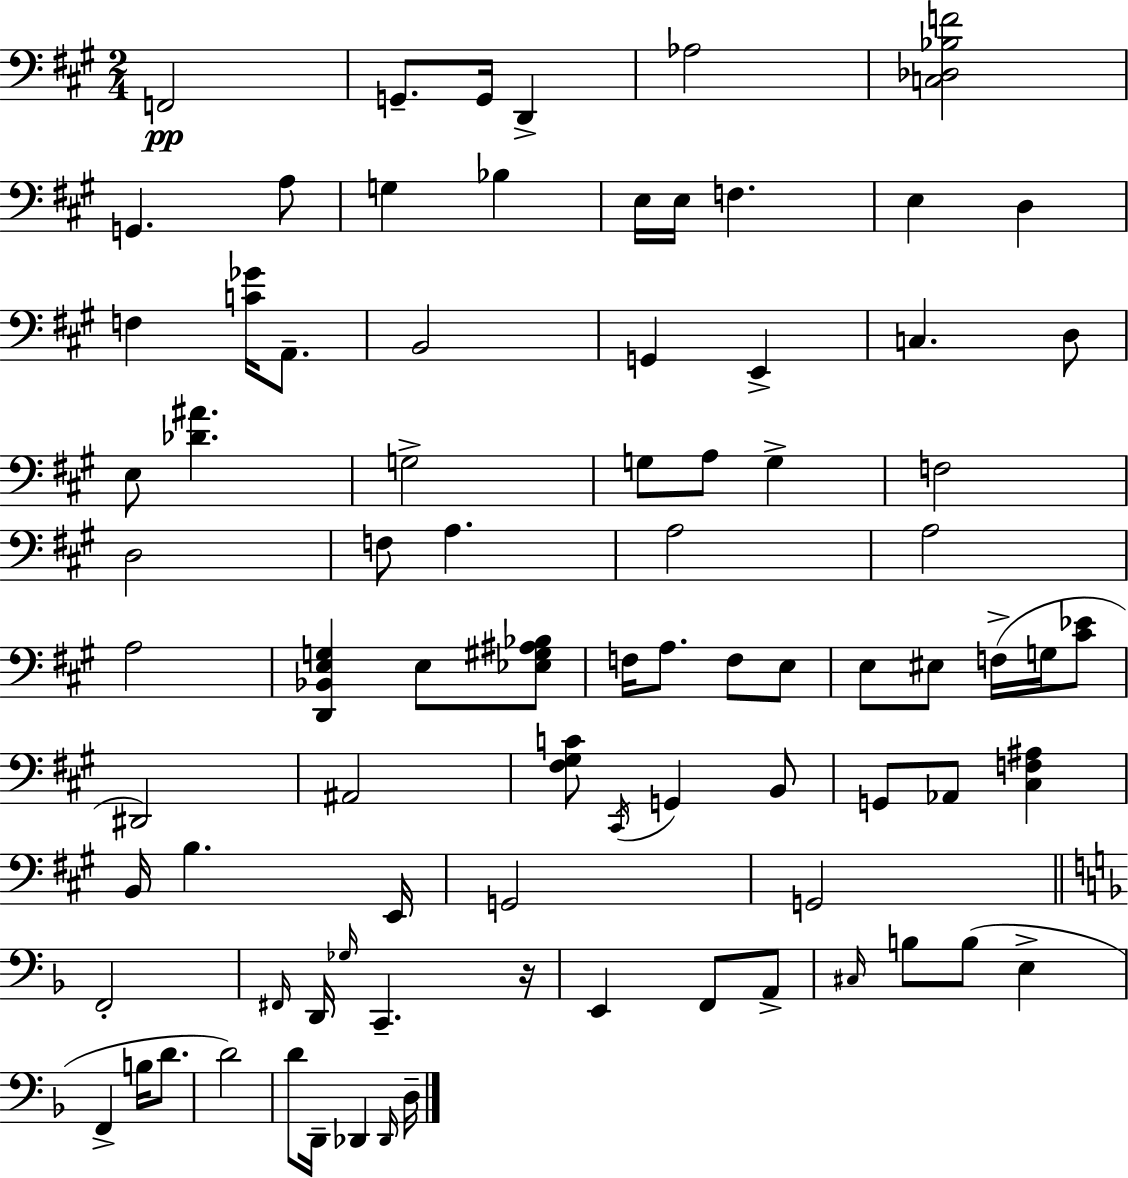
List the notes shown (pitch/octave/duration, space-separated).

F2/h G2/e. G2/s D2/q Ab3/h [C3,Db3,Bb3,F4]/h G2/q. A3/e G3/q Bb3/q E3/s E3/s F3/q. E3/q D3/q F3/q [C4,Gb4]/s A2/e. B2/h G2/q E2/q C3/q. D3/e E3/e [Db4,A#4]/q. G3/h G3/e A3/e G3/q F3/h D3/h F3/e A3/q. A3/h A3/h A3/h [D2,Bb2,E3,G3]/q E3/e [Eb3,G#3,A#3,Bb3]/e F3/s A3/e. F3/e E3/e E3/e E#3/e F3/s G3/s [C#4,Eb4]/e D#2/h A#2/h [F#3,G#3,C4]/e {C#2/s} G2/q B2/e G2/e Ab2/e [C#3,F3,A#3]/q B2/s B3/q. E2/s G2/h G2/h F2/h {F#2/s} D2/s {Gb3/s} C2/q. R/s E2/q F2/e A2/e {C#3/s} B3/e B3/e E3/q F2/q B3/s D4/e. D4/h D4/e D2/s Db2/q {Db2/s} D3/s